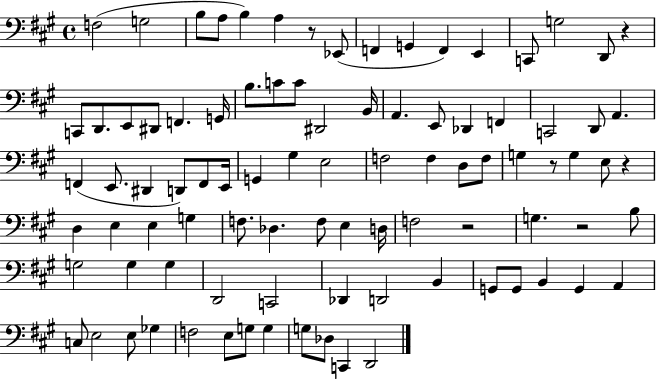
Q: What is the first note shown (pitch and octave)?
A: F3